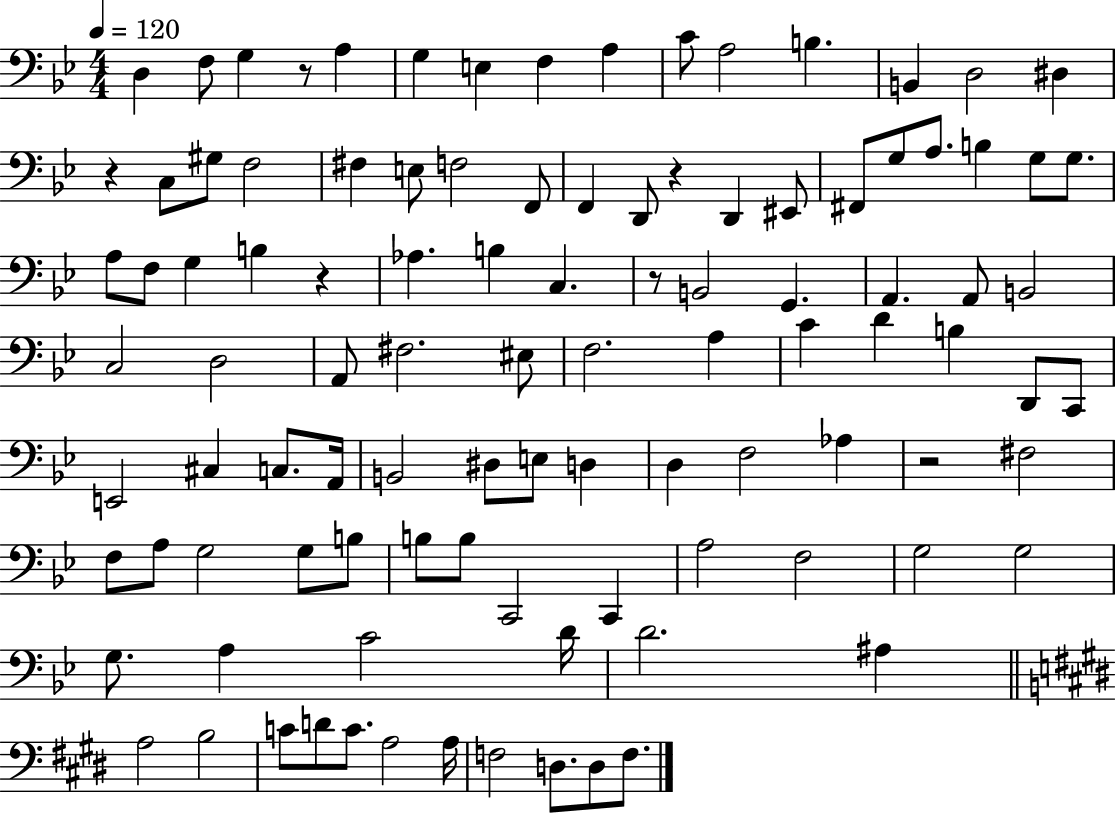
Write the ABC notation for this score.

X:1
T:
M:4/4
L:1/8
Q:1/4=120
K:Bb clef=bass
D,2 F, G,2 z A,2 | G,2 =E,2 F,2 A,2 | C A,4 =B,3 | =B,,2 D,4 ^D,2 |
z2 C, ^G, F,4 | ^F,2 =E, =F,4 =F,, | F,,2 D,, z2 D,,2 ^E,, | ^F,, G, A,3/2 =B,2 G, G,3/2 |
A, F, G,2 =B,2 z2 | _A,3 =B,2 C,3 | z =B,,4 G,,3 | A,,3 A,, =B,,4 |
C,4 D,4 | A,, ^F,6 ^E, | F,6 A,2 | C2 D2 =B,2 D,, C,, |
=E,,4 ^C,2 =C,3/2 A,,/2 | =B,,4 ^D, =E, =D,2 | D,2 F,4 _A,2 | z4 ^F,4 |
F, A, G,4 G, =B, | =B, =B, C,,4 C,,2 | A,4 F,4 | G,4 G,4 |
G,3/2 A,2 C4 D/2 | D6 ^A,2 ||
K:E clef=bass
A,4 B,4 | =C =D =C3/2 A,4 A,/2 | =F,4 =D,3/2 =D, =F,3/2 |]